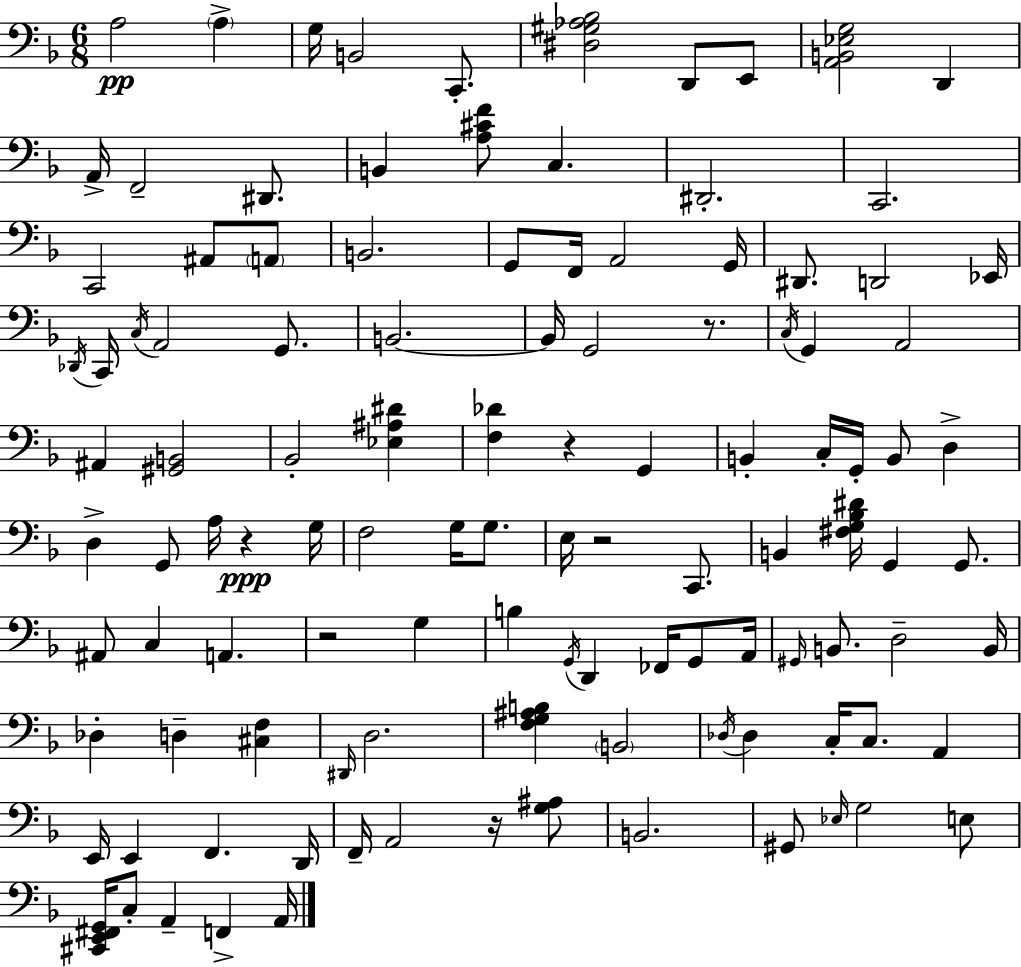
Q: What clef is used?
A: bass